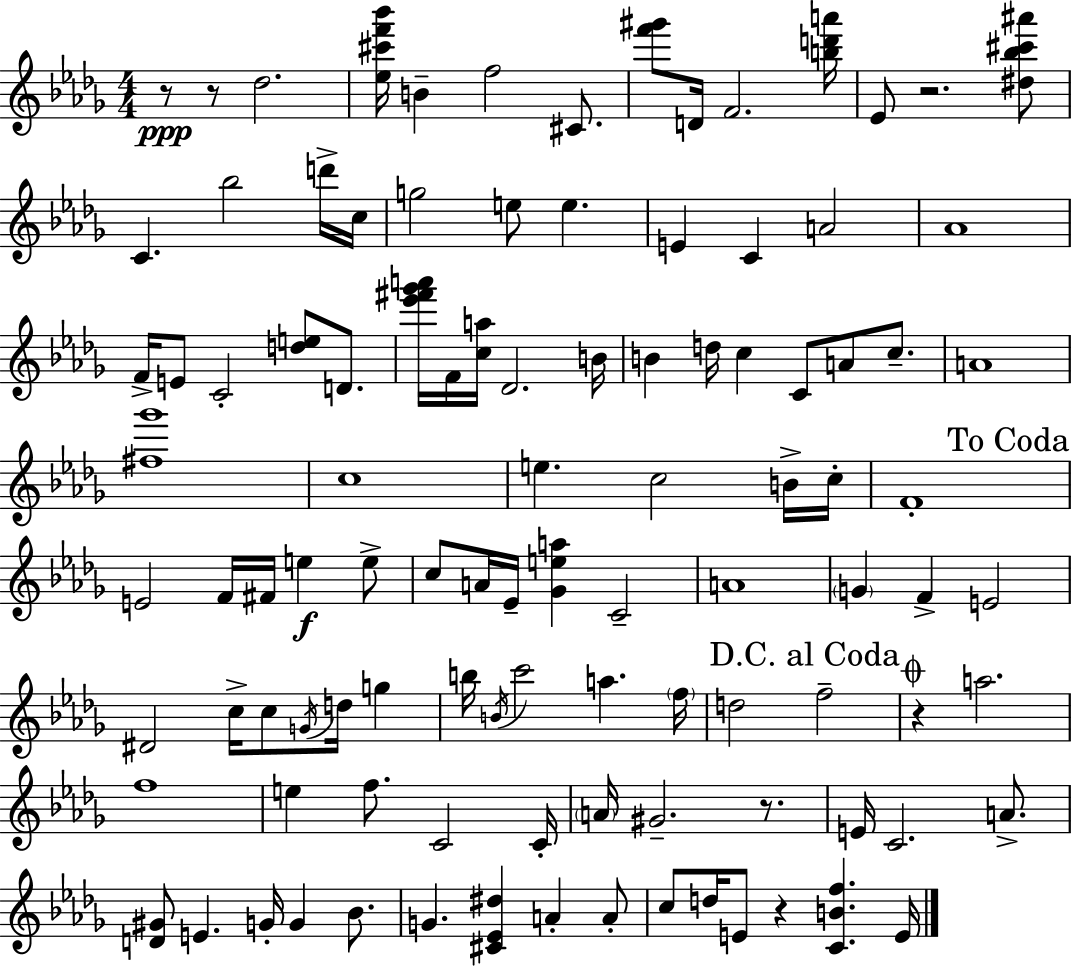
X:1
T:
M:4/4
L:1/8
K:Bbm
!ppp!z z d6 | [e^c'f'b']/2 !tenuto!=B2 f4 ^C3/2 | [f'^g'] =D/2 F6 [=b=d'=a']/2 | E z6 [^db^c'^a'] |
C3 b4 !accent!=d'/2 c/2 | =g4 =e =e3 | =E2 C2 =A4 | A8 |
!accent!F/2 =E .C4 [=d=e] =D3/2 | [e'^f'g'=a']/2 =F/2 [c=a]/2 D6 =B/2 | =B2 =d/2 c2 C =A !tenuto!c3/2 | =A8 |
[^fg']8 | c8 | =e3 c4 !accent!=B/2 .c/2 | .F8 "^To Coda"|
=E4 F/2 ^F/2 !f!=e2 !accent!=e | c =A/2 !tenuto!E/2 [G=e=a]2 !tenuto!C4 | =A8 | =G2 !accent!F2 =E4 |
^D4 !accent!c/2 c {/=G/2} =d/2 =g2 | =b/2 {/=B/2} c'4 =a3 f/2 | =d4 !tenuto!f4 "^D.C. al Coda"| !coda!z2 =a6 |
f8 | =e2 f3/2 C4 .C/2 | =A/2 !tenuto!^G6 z3/2 | =E/2 C6 !accent!=A3/2 |
[=D^G] =E3 .=G/2 =G2 B3/2 | =G3 [^CE^d]2 .=A2 .=A | c =d/2 =E z2 [C=Bf]3 =E/2 |]